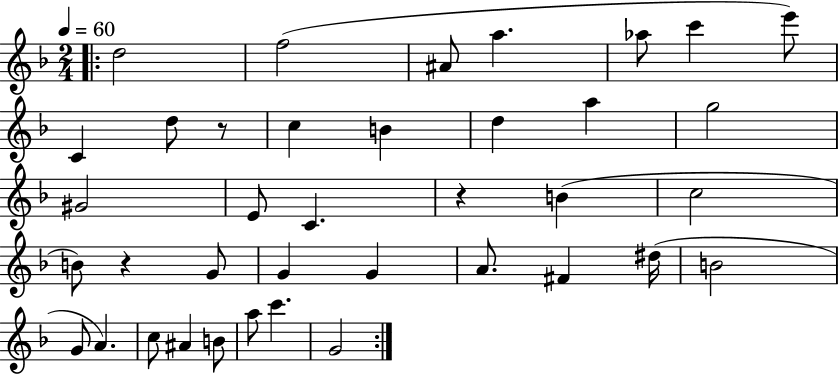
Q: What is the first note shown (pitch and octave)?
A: D5